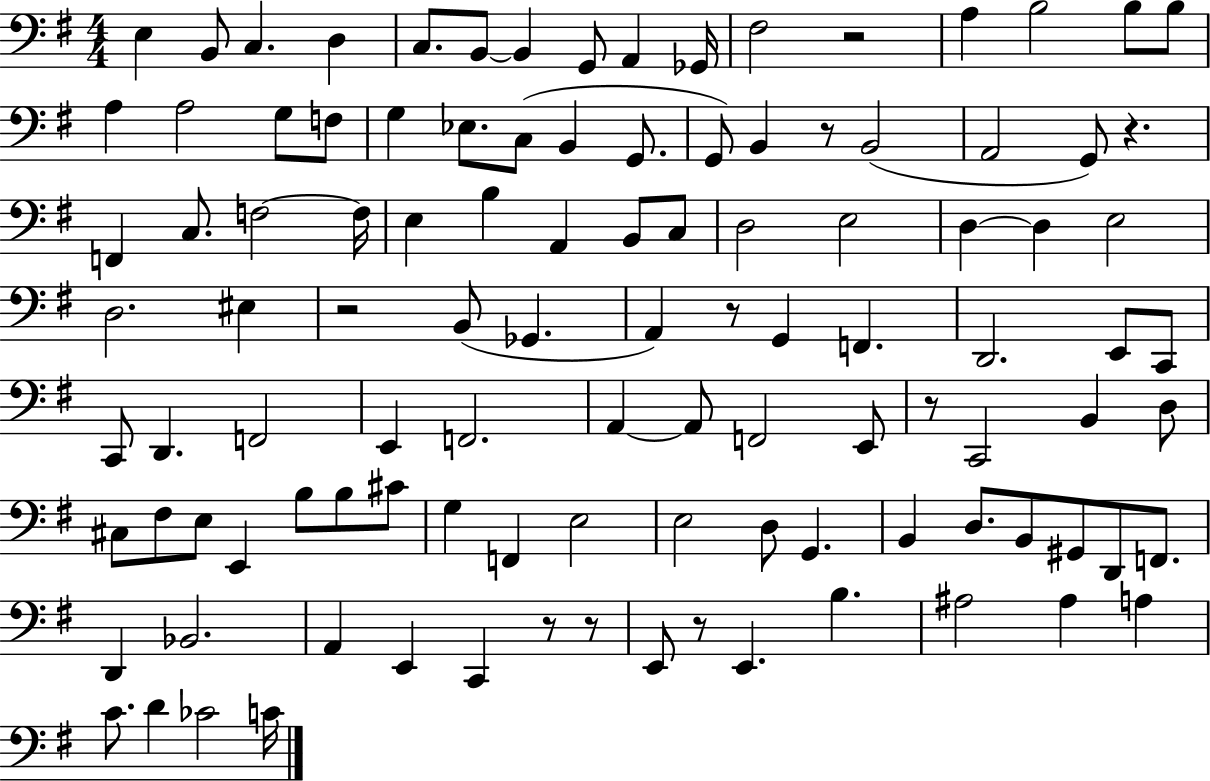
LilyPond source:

{
  \clef bass
  \numericTimeSignature
  \time 4/4
  \key g \major
  e4 b,8 c4. d4 | c8. b,8~ b,4 g,8 a,4 ges,16 | fis2 r2 | a4 b2 b8 b8 | \break a4 a2 g8 f8 | g4 ees8. c8( b,4 g,8. | g,8) b,4 r8 b,2( | a,2 g,8) r4. | \break f,4 c8. f2~ f16 | e4 b4 a,4 b,8 c8 | d2 e2 | d4~ d4 e2 | \break d2. eis4 | r2 b,8( ges,4. | a,4) r8 g,4 f,4. | d,2. e,8 c,8 | \break c,8 d,4. f,2 | e,4 f,2. | a,4~ a,8 f,2 e,8 | r8 c,2 b,4 d8 | \break cis8 fis8 e8 e,4 b8 b8 cis'8 | g4 f,4 e2 | e2 d8 g,4. | b,4 d8. b,8 gis,8 d,8 f,8. | \break d,4 bes,2. | a,4 e,4 c,4 r8 r8 | e,8 r8 e,4. b4. | ais2 ais4 a4 | \break c'8. d'4 ces'2 c'16 | \bar "|."
}